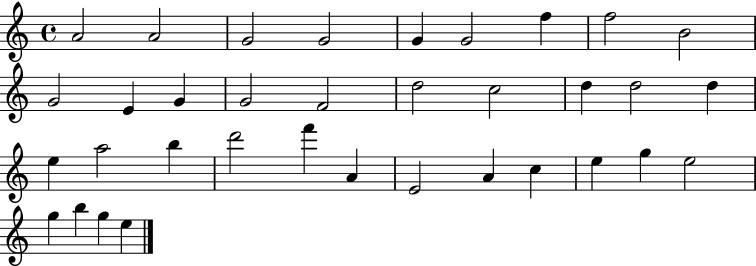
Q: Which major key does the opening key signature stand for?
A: C major